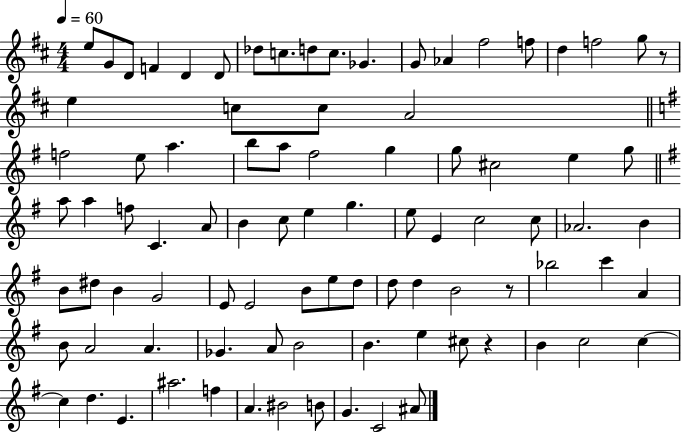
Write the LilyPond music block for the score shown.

{
  \clef treble
  \numericTimeSignature
  \time 4/4
  \key d \major
  \tempo 4 = 60
  e''8 g'8 d'8 f'4 d'4 d'8 | des''8 c''8. d''8 c''8. ges'4. | g'8 aes'4 fis''2 f''8 | d''4 f''2 g''8 r8 | \break e''4 c''8 c''8 a'2 | \bar "||" \break \key g \major f''2 e''8 a''4. | b''8 a''8 fis''2 g''4 | g''8 cis''2 e''4 g''8 | \bar "||" \break \key e \minor a''8 a''4 f''8 c'4. a'8 | b'4 c''8 e''4 g''4. | e''8 e'4 c''2 c''8 | aes'2. b'4 | \break b'8 dis''8 b'4 g'2 | e'8 e'2 b'8 e''8 d''8 | d''8 d''4 b'2 r8 | bes''2 c'''4 a'4 | \break b'8 a'2 a'4. | ges'4. a'8 b'2 | b'4. e''4 cis''8 r4 | b'4 c''2 c''4~ | \break c''4 d''4. e'4. | ais''2. f''4 | a'4. bis'2 b'8 | g'4. c'2 ais'8 | \break \bar "|."
}